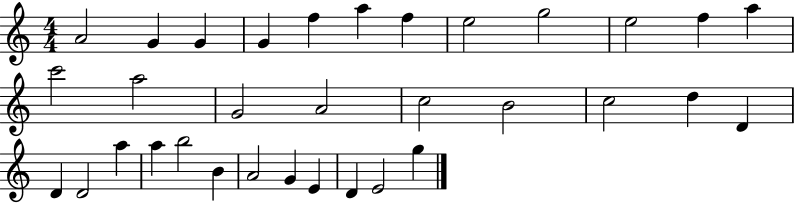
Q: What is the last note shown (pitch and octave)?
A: G5